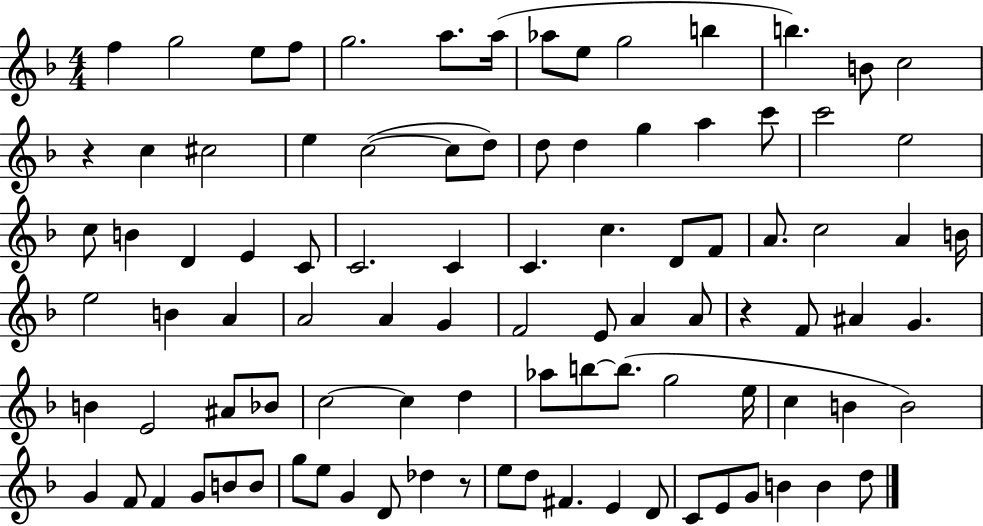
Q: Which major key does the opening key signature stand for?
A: F major